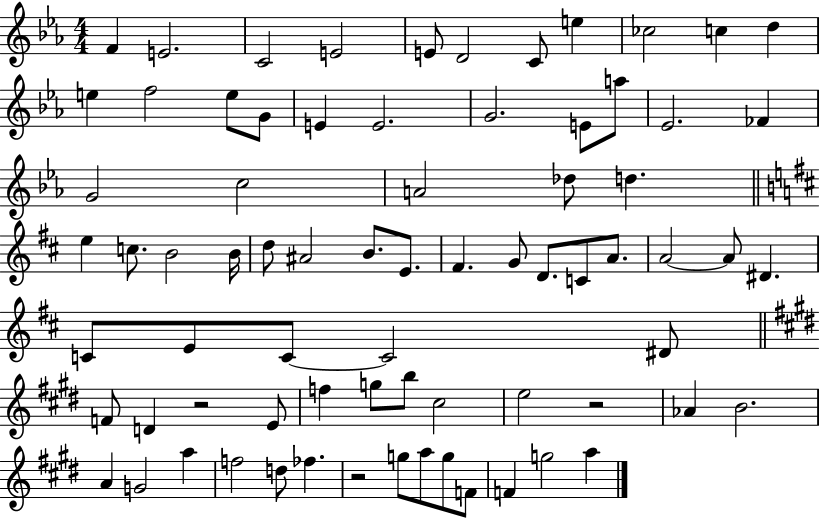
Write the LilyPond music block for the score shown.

{
  \clef treble
  \numericTimeSignature
  \time 4/4
  \key ees \major
  f'4 e'2. | c'2 e'2 | e'8 d'2 c'8 e''4 | ces''2 c''4 d''4 | \break e''4 f''2 e''8 g'8 | e'4 e'2. | g'2. e'8 a''8 | ees'2. fes'4 | \break g'2 c''2 | a'2 des''8 d''4. | \bar "||" \break \key d \major e''4 c''8. b'2 b'16 | d''8 ais'2 b'8. e'8. | fis'4. g'8 d'8. c'8 a'8. | a'2~ a'8 dis'4. | \break c'8 e'8 c'8~ c'2 dis'8 | \bar "||" \break \key e \major f'8 d'4 r2 e'8 | f''4 g''8 b''8 cis''2 | e''2 r2 | aes'4 b'2. | \break a'4 g'2 a''4 | f''2 d''8 fes''4. | r2 g''8 a''8 g''8 f'8 | f'4 g''2 a''4 | \break \bar "|."
}